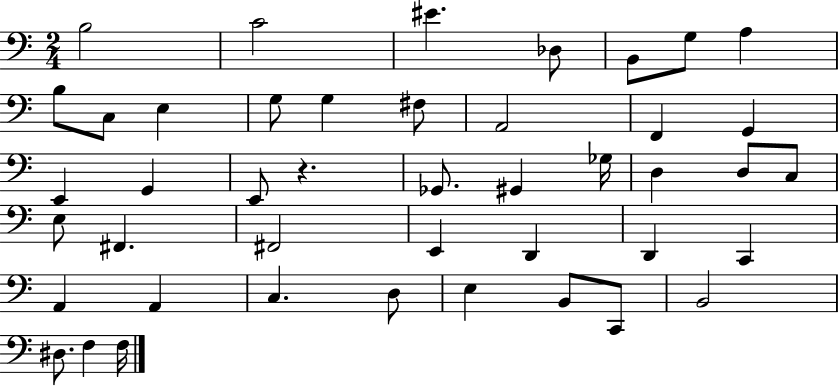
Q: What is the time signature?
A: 2/4